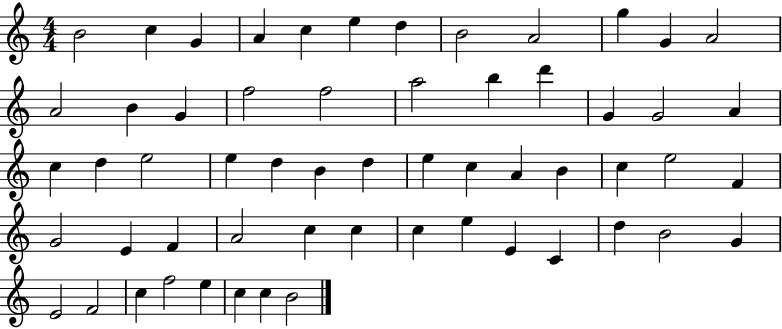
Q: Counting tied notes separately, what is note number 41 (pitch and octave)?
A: A4